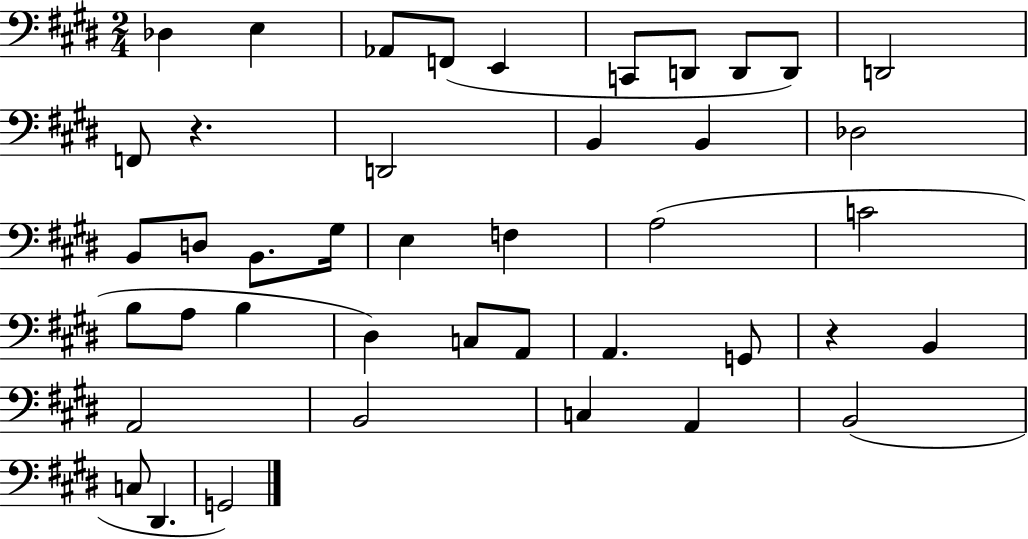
{
  \clef bass
  \numericTimeSignature
  \time 2/4
  \key e \major
  des4 e4 | aes,8 f,8( e,4 | c,8 d,8 d,8 d,8) | d,2 | \break f,8 r4. | d,2 | b,4 b,4 | des2 | \break b,8 d8 b,8. gis16 | e4 f4 | a2( | c'2 | \break b8 a8 b4 | dis4) c8 a,8 | a,4. g,8 | r4 b,4 | \break a,2 | b,2 | c4 a,4 | b,2( | \break c8 dis,4. | g,2) | \bar "|."
}